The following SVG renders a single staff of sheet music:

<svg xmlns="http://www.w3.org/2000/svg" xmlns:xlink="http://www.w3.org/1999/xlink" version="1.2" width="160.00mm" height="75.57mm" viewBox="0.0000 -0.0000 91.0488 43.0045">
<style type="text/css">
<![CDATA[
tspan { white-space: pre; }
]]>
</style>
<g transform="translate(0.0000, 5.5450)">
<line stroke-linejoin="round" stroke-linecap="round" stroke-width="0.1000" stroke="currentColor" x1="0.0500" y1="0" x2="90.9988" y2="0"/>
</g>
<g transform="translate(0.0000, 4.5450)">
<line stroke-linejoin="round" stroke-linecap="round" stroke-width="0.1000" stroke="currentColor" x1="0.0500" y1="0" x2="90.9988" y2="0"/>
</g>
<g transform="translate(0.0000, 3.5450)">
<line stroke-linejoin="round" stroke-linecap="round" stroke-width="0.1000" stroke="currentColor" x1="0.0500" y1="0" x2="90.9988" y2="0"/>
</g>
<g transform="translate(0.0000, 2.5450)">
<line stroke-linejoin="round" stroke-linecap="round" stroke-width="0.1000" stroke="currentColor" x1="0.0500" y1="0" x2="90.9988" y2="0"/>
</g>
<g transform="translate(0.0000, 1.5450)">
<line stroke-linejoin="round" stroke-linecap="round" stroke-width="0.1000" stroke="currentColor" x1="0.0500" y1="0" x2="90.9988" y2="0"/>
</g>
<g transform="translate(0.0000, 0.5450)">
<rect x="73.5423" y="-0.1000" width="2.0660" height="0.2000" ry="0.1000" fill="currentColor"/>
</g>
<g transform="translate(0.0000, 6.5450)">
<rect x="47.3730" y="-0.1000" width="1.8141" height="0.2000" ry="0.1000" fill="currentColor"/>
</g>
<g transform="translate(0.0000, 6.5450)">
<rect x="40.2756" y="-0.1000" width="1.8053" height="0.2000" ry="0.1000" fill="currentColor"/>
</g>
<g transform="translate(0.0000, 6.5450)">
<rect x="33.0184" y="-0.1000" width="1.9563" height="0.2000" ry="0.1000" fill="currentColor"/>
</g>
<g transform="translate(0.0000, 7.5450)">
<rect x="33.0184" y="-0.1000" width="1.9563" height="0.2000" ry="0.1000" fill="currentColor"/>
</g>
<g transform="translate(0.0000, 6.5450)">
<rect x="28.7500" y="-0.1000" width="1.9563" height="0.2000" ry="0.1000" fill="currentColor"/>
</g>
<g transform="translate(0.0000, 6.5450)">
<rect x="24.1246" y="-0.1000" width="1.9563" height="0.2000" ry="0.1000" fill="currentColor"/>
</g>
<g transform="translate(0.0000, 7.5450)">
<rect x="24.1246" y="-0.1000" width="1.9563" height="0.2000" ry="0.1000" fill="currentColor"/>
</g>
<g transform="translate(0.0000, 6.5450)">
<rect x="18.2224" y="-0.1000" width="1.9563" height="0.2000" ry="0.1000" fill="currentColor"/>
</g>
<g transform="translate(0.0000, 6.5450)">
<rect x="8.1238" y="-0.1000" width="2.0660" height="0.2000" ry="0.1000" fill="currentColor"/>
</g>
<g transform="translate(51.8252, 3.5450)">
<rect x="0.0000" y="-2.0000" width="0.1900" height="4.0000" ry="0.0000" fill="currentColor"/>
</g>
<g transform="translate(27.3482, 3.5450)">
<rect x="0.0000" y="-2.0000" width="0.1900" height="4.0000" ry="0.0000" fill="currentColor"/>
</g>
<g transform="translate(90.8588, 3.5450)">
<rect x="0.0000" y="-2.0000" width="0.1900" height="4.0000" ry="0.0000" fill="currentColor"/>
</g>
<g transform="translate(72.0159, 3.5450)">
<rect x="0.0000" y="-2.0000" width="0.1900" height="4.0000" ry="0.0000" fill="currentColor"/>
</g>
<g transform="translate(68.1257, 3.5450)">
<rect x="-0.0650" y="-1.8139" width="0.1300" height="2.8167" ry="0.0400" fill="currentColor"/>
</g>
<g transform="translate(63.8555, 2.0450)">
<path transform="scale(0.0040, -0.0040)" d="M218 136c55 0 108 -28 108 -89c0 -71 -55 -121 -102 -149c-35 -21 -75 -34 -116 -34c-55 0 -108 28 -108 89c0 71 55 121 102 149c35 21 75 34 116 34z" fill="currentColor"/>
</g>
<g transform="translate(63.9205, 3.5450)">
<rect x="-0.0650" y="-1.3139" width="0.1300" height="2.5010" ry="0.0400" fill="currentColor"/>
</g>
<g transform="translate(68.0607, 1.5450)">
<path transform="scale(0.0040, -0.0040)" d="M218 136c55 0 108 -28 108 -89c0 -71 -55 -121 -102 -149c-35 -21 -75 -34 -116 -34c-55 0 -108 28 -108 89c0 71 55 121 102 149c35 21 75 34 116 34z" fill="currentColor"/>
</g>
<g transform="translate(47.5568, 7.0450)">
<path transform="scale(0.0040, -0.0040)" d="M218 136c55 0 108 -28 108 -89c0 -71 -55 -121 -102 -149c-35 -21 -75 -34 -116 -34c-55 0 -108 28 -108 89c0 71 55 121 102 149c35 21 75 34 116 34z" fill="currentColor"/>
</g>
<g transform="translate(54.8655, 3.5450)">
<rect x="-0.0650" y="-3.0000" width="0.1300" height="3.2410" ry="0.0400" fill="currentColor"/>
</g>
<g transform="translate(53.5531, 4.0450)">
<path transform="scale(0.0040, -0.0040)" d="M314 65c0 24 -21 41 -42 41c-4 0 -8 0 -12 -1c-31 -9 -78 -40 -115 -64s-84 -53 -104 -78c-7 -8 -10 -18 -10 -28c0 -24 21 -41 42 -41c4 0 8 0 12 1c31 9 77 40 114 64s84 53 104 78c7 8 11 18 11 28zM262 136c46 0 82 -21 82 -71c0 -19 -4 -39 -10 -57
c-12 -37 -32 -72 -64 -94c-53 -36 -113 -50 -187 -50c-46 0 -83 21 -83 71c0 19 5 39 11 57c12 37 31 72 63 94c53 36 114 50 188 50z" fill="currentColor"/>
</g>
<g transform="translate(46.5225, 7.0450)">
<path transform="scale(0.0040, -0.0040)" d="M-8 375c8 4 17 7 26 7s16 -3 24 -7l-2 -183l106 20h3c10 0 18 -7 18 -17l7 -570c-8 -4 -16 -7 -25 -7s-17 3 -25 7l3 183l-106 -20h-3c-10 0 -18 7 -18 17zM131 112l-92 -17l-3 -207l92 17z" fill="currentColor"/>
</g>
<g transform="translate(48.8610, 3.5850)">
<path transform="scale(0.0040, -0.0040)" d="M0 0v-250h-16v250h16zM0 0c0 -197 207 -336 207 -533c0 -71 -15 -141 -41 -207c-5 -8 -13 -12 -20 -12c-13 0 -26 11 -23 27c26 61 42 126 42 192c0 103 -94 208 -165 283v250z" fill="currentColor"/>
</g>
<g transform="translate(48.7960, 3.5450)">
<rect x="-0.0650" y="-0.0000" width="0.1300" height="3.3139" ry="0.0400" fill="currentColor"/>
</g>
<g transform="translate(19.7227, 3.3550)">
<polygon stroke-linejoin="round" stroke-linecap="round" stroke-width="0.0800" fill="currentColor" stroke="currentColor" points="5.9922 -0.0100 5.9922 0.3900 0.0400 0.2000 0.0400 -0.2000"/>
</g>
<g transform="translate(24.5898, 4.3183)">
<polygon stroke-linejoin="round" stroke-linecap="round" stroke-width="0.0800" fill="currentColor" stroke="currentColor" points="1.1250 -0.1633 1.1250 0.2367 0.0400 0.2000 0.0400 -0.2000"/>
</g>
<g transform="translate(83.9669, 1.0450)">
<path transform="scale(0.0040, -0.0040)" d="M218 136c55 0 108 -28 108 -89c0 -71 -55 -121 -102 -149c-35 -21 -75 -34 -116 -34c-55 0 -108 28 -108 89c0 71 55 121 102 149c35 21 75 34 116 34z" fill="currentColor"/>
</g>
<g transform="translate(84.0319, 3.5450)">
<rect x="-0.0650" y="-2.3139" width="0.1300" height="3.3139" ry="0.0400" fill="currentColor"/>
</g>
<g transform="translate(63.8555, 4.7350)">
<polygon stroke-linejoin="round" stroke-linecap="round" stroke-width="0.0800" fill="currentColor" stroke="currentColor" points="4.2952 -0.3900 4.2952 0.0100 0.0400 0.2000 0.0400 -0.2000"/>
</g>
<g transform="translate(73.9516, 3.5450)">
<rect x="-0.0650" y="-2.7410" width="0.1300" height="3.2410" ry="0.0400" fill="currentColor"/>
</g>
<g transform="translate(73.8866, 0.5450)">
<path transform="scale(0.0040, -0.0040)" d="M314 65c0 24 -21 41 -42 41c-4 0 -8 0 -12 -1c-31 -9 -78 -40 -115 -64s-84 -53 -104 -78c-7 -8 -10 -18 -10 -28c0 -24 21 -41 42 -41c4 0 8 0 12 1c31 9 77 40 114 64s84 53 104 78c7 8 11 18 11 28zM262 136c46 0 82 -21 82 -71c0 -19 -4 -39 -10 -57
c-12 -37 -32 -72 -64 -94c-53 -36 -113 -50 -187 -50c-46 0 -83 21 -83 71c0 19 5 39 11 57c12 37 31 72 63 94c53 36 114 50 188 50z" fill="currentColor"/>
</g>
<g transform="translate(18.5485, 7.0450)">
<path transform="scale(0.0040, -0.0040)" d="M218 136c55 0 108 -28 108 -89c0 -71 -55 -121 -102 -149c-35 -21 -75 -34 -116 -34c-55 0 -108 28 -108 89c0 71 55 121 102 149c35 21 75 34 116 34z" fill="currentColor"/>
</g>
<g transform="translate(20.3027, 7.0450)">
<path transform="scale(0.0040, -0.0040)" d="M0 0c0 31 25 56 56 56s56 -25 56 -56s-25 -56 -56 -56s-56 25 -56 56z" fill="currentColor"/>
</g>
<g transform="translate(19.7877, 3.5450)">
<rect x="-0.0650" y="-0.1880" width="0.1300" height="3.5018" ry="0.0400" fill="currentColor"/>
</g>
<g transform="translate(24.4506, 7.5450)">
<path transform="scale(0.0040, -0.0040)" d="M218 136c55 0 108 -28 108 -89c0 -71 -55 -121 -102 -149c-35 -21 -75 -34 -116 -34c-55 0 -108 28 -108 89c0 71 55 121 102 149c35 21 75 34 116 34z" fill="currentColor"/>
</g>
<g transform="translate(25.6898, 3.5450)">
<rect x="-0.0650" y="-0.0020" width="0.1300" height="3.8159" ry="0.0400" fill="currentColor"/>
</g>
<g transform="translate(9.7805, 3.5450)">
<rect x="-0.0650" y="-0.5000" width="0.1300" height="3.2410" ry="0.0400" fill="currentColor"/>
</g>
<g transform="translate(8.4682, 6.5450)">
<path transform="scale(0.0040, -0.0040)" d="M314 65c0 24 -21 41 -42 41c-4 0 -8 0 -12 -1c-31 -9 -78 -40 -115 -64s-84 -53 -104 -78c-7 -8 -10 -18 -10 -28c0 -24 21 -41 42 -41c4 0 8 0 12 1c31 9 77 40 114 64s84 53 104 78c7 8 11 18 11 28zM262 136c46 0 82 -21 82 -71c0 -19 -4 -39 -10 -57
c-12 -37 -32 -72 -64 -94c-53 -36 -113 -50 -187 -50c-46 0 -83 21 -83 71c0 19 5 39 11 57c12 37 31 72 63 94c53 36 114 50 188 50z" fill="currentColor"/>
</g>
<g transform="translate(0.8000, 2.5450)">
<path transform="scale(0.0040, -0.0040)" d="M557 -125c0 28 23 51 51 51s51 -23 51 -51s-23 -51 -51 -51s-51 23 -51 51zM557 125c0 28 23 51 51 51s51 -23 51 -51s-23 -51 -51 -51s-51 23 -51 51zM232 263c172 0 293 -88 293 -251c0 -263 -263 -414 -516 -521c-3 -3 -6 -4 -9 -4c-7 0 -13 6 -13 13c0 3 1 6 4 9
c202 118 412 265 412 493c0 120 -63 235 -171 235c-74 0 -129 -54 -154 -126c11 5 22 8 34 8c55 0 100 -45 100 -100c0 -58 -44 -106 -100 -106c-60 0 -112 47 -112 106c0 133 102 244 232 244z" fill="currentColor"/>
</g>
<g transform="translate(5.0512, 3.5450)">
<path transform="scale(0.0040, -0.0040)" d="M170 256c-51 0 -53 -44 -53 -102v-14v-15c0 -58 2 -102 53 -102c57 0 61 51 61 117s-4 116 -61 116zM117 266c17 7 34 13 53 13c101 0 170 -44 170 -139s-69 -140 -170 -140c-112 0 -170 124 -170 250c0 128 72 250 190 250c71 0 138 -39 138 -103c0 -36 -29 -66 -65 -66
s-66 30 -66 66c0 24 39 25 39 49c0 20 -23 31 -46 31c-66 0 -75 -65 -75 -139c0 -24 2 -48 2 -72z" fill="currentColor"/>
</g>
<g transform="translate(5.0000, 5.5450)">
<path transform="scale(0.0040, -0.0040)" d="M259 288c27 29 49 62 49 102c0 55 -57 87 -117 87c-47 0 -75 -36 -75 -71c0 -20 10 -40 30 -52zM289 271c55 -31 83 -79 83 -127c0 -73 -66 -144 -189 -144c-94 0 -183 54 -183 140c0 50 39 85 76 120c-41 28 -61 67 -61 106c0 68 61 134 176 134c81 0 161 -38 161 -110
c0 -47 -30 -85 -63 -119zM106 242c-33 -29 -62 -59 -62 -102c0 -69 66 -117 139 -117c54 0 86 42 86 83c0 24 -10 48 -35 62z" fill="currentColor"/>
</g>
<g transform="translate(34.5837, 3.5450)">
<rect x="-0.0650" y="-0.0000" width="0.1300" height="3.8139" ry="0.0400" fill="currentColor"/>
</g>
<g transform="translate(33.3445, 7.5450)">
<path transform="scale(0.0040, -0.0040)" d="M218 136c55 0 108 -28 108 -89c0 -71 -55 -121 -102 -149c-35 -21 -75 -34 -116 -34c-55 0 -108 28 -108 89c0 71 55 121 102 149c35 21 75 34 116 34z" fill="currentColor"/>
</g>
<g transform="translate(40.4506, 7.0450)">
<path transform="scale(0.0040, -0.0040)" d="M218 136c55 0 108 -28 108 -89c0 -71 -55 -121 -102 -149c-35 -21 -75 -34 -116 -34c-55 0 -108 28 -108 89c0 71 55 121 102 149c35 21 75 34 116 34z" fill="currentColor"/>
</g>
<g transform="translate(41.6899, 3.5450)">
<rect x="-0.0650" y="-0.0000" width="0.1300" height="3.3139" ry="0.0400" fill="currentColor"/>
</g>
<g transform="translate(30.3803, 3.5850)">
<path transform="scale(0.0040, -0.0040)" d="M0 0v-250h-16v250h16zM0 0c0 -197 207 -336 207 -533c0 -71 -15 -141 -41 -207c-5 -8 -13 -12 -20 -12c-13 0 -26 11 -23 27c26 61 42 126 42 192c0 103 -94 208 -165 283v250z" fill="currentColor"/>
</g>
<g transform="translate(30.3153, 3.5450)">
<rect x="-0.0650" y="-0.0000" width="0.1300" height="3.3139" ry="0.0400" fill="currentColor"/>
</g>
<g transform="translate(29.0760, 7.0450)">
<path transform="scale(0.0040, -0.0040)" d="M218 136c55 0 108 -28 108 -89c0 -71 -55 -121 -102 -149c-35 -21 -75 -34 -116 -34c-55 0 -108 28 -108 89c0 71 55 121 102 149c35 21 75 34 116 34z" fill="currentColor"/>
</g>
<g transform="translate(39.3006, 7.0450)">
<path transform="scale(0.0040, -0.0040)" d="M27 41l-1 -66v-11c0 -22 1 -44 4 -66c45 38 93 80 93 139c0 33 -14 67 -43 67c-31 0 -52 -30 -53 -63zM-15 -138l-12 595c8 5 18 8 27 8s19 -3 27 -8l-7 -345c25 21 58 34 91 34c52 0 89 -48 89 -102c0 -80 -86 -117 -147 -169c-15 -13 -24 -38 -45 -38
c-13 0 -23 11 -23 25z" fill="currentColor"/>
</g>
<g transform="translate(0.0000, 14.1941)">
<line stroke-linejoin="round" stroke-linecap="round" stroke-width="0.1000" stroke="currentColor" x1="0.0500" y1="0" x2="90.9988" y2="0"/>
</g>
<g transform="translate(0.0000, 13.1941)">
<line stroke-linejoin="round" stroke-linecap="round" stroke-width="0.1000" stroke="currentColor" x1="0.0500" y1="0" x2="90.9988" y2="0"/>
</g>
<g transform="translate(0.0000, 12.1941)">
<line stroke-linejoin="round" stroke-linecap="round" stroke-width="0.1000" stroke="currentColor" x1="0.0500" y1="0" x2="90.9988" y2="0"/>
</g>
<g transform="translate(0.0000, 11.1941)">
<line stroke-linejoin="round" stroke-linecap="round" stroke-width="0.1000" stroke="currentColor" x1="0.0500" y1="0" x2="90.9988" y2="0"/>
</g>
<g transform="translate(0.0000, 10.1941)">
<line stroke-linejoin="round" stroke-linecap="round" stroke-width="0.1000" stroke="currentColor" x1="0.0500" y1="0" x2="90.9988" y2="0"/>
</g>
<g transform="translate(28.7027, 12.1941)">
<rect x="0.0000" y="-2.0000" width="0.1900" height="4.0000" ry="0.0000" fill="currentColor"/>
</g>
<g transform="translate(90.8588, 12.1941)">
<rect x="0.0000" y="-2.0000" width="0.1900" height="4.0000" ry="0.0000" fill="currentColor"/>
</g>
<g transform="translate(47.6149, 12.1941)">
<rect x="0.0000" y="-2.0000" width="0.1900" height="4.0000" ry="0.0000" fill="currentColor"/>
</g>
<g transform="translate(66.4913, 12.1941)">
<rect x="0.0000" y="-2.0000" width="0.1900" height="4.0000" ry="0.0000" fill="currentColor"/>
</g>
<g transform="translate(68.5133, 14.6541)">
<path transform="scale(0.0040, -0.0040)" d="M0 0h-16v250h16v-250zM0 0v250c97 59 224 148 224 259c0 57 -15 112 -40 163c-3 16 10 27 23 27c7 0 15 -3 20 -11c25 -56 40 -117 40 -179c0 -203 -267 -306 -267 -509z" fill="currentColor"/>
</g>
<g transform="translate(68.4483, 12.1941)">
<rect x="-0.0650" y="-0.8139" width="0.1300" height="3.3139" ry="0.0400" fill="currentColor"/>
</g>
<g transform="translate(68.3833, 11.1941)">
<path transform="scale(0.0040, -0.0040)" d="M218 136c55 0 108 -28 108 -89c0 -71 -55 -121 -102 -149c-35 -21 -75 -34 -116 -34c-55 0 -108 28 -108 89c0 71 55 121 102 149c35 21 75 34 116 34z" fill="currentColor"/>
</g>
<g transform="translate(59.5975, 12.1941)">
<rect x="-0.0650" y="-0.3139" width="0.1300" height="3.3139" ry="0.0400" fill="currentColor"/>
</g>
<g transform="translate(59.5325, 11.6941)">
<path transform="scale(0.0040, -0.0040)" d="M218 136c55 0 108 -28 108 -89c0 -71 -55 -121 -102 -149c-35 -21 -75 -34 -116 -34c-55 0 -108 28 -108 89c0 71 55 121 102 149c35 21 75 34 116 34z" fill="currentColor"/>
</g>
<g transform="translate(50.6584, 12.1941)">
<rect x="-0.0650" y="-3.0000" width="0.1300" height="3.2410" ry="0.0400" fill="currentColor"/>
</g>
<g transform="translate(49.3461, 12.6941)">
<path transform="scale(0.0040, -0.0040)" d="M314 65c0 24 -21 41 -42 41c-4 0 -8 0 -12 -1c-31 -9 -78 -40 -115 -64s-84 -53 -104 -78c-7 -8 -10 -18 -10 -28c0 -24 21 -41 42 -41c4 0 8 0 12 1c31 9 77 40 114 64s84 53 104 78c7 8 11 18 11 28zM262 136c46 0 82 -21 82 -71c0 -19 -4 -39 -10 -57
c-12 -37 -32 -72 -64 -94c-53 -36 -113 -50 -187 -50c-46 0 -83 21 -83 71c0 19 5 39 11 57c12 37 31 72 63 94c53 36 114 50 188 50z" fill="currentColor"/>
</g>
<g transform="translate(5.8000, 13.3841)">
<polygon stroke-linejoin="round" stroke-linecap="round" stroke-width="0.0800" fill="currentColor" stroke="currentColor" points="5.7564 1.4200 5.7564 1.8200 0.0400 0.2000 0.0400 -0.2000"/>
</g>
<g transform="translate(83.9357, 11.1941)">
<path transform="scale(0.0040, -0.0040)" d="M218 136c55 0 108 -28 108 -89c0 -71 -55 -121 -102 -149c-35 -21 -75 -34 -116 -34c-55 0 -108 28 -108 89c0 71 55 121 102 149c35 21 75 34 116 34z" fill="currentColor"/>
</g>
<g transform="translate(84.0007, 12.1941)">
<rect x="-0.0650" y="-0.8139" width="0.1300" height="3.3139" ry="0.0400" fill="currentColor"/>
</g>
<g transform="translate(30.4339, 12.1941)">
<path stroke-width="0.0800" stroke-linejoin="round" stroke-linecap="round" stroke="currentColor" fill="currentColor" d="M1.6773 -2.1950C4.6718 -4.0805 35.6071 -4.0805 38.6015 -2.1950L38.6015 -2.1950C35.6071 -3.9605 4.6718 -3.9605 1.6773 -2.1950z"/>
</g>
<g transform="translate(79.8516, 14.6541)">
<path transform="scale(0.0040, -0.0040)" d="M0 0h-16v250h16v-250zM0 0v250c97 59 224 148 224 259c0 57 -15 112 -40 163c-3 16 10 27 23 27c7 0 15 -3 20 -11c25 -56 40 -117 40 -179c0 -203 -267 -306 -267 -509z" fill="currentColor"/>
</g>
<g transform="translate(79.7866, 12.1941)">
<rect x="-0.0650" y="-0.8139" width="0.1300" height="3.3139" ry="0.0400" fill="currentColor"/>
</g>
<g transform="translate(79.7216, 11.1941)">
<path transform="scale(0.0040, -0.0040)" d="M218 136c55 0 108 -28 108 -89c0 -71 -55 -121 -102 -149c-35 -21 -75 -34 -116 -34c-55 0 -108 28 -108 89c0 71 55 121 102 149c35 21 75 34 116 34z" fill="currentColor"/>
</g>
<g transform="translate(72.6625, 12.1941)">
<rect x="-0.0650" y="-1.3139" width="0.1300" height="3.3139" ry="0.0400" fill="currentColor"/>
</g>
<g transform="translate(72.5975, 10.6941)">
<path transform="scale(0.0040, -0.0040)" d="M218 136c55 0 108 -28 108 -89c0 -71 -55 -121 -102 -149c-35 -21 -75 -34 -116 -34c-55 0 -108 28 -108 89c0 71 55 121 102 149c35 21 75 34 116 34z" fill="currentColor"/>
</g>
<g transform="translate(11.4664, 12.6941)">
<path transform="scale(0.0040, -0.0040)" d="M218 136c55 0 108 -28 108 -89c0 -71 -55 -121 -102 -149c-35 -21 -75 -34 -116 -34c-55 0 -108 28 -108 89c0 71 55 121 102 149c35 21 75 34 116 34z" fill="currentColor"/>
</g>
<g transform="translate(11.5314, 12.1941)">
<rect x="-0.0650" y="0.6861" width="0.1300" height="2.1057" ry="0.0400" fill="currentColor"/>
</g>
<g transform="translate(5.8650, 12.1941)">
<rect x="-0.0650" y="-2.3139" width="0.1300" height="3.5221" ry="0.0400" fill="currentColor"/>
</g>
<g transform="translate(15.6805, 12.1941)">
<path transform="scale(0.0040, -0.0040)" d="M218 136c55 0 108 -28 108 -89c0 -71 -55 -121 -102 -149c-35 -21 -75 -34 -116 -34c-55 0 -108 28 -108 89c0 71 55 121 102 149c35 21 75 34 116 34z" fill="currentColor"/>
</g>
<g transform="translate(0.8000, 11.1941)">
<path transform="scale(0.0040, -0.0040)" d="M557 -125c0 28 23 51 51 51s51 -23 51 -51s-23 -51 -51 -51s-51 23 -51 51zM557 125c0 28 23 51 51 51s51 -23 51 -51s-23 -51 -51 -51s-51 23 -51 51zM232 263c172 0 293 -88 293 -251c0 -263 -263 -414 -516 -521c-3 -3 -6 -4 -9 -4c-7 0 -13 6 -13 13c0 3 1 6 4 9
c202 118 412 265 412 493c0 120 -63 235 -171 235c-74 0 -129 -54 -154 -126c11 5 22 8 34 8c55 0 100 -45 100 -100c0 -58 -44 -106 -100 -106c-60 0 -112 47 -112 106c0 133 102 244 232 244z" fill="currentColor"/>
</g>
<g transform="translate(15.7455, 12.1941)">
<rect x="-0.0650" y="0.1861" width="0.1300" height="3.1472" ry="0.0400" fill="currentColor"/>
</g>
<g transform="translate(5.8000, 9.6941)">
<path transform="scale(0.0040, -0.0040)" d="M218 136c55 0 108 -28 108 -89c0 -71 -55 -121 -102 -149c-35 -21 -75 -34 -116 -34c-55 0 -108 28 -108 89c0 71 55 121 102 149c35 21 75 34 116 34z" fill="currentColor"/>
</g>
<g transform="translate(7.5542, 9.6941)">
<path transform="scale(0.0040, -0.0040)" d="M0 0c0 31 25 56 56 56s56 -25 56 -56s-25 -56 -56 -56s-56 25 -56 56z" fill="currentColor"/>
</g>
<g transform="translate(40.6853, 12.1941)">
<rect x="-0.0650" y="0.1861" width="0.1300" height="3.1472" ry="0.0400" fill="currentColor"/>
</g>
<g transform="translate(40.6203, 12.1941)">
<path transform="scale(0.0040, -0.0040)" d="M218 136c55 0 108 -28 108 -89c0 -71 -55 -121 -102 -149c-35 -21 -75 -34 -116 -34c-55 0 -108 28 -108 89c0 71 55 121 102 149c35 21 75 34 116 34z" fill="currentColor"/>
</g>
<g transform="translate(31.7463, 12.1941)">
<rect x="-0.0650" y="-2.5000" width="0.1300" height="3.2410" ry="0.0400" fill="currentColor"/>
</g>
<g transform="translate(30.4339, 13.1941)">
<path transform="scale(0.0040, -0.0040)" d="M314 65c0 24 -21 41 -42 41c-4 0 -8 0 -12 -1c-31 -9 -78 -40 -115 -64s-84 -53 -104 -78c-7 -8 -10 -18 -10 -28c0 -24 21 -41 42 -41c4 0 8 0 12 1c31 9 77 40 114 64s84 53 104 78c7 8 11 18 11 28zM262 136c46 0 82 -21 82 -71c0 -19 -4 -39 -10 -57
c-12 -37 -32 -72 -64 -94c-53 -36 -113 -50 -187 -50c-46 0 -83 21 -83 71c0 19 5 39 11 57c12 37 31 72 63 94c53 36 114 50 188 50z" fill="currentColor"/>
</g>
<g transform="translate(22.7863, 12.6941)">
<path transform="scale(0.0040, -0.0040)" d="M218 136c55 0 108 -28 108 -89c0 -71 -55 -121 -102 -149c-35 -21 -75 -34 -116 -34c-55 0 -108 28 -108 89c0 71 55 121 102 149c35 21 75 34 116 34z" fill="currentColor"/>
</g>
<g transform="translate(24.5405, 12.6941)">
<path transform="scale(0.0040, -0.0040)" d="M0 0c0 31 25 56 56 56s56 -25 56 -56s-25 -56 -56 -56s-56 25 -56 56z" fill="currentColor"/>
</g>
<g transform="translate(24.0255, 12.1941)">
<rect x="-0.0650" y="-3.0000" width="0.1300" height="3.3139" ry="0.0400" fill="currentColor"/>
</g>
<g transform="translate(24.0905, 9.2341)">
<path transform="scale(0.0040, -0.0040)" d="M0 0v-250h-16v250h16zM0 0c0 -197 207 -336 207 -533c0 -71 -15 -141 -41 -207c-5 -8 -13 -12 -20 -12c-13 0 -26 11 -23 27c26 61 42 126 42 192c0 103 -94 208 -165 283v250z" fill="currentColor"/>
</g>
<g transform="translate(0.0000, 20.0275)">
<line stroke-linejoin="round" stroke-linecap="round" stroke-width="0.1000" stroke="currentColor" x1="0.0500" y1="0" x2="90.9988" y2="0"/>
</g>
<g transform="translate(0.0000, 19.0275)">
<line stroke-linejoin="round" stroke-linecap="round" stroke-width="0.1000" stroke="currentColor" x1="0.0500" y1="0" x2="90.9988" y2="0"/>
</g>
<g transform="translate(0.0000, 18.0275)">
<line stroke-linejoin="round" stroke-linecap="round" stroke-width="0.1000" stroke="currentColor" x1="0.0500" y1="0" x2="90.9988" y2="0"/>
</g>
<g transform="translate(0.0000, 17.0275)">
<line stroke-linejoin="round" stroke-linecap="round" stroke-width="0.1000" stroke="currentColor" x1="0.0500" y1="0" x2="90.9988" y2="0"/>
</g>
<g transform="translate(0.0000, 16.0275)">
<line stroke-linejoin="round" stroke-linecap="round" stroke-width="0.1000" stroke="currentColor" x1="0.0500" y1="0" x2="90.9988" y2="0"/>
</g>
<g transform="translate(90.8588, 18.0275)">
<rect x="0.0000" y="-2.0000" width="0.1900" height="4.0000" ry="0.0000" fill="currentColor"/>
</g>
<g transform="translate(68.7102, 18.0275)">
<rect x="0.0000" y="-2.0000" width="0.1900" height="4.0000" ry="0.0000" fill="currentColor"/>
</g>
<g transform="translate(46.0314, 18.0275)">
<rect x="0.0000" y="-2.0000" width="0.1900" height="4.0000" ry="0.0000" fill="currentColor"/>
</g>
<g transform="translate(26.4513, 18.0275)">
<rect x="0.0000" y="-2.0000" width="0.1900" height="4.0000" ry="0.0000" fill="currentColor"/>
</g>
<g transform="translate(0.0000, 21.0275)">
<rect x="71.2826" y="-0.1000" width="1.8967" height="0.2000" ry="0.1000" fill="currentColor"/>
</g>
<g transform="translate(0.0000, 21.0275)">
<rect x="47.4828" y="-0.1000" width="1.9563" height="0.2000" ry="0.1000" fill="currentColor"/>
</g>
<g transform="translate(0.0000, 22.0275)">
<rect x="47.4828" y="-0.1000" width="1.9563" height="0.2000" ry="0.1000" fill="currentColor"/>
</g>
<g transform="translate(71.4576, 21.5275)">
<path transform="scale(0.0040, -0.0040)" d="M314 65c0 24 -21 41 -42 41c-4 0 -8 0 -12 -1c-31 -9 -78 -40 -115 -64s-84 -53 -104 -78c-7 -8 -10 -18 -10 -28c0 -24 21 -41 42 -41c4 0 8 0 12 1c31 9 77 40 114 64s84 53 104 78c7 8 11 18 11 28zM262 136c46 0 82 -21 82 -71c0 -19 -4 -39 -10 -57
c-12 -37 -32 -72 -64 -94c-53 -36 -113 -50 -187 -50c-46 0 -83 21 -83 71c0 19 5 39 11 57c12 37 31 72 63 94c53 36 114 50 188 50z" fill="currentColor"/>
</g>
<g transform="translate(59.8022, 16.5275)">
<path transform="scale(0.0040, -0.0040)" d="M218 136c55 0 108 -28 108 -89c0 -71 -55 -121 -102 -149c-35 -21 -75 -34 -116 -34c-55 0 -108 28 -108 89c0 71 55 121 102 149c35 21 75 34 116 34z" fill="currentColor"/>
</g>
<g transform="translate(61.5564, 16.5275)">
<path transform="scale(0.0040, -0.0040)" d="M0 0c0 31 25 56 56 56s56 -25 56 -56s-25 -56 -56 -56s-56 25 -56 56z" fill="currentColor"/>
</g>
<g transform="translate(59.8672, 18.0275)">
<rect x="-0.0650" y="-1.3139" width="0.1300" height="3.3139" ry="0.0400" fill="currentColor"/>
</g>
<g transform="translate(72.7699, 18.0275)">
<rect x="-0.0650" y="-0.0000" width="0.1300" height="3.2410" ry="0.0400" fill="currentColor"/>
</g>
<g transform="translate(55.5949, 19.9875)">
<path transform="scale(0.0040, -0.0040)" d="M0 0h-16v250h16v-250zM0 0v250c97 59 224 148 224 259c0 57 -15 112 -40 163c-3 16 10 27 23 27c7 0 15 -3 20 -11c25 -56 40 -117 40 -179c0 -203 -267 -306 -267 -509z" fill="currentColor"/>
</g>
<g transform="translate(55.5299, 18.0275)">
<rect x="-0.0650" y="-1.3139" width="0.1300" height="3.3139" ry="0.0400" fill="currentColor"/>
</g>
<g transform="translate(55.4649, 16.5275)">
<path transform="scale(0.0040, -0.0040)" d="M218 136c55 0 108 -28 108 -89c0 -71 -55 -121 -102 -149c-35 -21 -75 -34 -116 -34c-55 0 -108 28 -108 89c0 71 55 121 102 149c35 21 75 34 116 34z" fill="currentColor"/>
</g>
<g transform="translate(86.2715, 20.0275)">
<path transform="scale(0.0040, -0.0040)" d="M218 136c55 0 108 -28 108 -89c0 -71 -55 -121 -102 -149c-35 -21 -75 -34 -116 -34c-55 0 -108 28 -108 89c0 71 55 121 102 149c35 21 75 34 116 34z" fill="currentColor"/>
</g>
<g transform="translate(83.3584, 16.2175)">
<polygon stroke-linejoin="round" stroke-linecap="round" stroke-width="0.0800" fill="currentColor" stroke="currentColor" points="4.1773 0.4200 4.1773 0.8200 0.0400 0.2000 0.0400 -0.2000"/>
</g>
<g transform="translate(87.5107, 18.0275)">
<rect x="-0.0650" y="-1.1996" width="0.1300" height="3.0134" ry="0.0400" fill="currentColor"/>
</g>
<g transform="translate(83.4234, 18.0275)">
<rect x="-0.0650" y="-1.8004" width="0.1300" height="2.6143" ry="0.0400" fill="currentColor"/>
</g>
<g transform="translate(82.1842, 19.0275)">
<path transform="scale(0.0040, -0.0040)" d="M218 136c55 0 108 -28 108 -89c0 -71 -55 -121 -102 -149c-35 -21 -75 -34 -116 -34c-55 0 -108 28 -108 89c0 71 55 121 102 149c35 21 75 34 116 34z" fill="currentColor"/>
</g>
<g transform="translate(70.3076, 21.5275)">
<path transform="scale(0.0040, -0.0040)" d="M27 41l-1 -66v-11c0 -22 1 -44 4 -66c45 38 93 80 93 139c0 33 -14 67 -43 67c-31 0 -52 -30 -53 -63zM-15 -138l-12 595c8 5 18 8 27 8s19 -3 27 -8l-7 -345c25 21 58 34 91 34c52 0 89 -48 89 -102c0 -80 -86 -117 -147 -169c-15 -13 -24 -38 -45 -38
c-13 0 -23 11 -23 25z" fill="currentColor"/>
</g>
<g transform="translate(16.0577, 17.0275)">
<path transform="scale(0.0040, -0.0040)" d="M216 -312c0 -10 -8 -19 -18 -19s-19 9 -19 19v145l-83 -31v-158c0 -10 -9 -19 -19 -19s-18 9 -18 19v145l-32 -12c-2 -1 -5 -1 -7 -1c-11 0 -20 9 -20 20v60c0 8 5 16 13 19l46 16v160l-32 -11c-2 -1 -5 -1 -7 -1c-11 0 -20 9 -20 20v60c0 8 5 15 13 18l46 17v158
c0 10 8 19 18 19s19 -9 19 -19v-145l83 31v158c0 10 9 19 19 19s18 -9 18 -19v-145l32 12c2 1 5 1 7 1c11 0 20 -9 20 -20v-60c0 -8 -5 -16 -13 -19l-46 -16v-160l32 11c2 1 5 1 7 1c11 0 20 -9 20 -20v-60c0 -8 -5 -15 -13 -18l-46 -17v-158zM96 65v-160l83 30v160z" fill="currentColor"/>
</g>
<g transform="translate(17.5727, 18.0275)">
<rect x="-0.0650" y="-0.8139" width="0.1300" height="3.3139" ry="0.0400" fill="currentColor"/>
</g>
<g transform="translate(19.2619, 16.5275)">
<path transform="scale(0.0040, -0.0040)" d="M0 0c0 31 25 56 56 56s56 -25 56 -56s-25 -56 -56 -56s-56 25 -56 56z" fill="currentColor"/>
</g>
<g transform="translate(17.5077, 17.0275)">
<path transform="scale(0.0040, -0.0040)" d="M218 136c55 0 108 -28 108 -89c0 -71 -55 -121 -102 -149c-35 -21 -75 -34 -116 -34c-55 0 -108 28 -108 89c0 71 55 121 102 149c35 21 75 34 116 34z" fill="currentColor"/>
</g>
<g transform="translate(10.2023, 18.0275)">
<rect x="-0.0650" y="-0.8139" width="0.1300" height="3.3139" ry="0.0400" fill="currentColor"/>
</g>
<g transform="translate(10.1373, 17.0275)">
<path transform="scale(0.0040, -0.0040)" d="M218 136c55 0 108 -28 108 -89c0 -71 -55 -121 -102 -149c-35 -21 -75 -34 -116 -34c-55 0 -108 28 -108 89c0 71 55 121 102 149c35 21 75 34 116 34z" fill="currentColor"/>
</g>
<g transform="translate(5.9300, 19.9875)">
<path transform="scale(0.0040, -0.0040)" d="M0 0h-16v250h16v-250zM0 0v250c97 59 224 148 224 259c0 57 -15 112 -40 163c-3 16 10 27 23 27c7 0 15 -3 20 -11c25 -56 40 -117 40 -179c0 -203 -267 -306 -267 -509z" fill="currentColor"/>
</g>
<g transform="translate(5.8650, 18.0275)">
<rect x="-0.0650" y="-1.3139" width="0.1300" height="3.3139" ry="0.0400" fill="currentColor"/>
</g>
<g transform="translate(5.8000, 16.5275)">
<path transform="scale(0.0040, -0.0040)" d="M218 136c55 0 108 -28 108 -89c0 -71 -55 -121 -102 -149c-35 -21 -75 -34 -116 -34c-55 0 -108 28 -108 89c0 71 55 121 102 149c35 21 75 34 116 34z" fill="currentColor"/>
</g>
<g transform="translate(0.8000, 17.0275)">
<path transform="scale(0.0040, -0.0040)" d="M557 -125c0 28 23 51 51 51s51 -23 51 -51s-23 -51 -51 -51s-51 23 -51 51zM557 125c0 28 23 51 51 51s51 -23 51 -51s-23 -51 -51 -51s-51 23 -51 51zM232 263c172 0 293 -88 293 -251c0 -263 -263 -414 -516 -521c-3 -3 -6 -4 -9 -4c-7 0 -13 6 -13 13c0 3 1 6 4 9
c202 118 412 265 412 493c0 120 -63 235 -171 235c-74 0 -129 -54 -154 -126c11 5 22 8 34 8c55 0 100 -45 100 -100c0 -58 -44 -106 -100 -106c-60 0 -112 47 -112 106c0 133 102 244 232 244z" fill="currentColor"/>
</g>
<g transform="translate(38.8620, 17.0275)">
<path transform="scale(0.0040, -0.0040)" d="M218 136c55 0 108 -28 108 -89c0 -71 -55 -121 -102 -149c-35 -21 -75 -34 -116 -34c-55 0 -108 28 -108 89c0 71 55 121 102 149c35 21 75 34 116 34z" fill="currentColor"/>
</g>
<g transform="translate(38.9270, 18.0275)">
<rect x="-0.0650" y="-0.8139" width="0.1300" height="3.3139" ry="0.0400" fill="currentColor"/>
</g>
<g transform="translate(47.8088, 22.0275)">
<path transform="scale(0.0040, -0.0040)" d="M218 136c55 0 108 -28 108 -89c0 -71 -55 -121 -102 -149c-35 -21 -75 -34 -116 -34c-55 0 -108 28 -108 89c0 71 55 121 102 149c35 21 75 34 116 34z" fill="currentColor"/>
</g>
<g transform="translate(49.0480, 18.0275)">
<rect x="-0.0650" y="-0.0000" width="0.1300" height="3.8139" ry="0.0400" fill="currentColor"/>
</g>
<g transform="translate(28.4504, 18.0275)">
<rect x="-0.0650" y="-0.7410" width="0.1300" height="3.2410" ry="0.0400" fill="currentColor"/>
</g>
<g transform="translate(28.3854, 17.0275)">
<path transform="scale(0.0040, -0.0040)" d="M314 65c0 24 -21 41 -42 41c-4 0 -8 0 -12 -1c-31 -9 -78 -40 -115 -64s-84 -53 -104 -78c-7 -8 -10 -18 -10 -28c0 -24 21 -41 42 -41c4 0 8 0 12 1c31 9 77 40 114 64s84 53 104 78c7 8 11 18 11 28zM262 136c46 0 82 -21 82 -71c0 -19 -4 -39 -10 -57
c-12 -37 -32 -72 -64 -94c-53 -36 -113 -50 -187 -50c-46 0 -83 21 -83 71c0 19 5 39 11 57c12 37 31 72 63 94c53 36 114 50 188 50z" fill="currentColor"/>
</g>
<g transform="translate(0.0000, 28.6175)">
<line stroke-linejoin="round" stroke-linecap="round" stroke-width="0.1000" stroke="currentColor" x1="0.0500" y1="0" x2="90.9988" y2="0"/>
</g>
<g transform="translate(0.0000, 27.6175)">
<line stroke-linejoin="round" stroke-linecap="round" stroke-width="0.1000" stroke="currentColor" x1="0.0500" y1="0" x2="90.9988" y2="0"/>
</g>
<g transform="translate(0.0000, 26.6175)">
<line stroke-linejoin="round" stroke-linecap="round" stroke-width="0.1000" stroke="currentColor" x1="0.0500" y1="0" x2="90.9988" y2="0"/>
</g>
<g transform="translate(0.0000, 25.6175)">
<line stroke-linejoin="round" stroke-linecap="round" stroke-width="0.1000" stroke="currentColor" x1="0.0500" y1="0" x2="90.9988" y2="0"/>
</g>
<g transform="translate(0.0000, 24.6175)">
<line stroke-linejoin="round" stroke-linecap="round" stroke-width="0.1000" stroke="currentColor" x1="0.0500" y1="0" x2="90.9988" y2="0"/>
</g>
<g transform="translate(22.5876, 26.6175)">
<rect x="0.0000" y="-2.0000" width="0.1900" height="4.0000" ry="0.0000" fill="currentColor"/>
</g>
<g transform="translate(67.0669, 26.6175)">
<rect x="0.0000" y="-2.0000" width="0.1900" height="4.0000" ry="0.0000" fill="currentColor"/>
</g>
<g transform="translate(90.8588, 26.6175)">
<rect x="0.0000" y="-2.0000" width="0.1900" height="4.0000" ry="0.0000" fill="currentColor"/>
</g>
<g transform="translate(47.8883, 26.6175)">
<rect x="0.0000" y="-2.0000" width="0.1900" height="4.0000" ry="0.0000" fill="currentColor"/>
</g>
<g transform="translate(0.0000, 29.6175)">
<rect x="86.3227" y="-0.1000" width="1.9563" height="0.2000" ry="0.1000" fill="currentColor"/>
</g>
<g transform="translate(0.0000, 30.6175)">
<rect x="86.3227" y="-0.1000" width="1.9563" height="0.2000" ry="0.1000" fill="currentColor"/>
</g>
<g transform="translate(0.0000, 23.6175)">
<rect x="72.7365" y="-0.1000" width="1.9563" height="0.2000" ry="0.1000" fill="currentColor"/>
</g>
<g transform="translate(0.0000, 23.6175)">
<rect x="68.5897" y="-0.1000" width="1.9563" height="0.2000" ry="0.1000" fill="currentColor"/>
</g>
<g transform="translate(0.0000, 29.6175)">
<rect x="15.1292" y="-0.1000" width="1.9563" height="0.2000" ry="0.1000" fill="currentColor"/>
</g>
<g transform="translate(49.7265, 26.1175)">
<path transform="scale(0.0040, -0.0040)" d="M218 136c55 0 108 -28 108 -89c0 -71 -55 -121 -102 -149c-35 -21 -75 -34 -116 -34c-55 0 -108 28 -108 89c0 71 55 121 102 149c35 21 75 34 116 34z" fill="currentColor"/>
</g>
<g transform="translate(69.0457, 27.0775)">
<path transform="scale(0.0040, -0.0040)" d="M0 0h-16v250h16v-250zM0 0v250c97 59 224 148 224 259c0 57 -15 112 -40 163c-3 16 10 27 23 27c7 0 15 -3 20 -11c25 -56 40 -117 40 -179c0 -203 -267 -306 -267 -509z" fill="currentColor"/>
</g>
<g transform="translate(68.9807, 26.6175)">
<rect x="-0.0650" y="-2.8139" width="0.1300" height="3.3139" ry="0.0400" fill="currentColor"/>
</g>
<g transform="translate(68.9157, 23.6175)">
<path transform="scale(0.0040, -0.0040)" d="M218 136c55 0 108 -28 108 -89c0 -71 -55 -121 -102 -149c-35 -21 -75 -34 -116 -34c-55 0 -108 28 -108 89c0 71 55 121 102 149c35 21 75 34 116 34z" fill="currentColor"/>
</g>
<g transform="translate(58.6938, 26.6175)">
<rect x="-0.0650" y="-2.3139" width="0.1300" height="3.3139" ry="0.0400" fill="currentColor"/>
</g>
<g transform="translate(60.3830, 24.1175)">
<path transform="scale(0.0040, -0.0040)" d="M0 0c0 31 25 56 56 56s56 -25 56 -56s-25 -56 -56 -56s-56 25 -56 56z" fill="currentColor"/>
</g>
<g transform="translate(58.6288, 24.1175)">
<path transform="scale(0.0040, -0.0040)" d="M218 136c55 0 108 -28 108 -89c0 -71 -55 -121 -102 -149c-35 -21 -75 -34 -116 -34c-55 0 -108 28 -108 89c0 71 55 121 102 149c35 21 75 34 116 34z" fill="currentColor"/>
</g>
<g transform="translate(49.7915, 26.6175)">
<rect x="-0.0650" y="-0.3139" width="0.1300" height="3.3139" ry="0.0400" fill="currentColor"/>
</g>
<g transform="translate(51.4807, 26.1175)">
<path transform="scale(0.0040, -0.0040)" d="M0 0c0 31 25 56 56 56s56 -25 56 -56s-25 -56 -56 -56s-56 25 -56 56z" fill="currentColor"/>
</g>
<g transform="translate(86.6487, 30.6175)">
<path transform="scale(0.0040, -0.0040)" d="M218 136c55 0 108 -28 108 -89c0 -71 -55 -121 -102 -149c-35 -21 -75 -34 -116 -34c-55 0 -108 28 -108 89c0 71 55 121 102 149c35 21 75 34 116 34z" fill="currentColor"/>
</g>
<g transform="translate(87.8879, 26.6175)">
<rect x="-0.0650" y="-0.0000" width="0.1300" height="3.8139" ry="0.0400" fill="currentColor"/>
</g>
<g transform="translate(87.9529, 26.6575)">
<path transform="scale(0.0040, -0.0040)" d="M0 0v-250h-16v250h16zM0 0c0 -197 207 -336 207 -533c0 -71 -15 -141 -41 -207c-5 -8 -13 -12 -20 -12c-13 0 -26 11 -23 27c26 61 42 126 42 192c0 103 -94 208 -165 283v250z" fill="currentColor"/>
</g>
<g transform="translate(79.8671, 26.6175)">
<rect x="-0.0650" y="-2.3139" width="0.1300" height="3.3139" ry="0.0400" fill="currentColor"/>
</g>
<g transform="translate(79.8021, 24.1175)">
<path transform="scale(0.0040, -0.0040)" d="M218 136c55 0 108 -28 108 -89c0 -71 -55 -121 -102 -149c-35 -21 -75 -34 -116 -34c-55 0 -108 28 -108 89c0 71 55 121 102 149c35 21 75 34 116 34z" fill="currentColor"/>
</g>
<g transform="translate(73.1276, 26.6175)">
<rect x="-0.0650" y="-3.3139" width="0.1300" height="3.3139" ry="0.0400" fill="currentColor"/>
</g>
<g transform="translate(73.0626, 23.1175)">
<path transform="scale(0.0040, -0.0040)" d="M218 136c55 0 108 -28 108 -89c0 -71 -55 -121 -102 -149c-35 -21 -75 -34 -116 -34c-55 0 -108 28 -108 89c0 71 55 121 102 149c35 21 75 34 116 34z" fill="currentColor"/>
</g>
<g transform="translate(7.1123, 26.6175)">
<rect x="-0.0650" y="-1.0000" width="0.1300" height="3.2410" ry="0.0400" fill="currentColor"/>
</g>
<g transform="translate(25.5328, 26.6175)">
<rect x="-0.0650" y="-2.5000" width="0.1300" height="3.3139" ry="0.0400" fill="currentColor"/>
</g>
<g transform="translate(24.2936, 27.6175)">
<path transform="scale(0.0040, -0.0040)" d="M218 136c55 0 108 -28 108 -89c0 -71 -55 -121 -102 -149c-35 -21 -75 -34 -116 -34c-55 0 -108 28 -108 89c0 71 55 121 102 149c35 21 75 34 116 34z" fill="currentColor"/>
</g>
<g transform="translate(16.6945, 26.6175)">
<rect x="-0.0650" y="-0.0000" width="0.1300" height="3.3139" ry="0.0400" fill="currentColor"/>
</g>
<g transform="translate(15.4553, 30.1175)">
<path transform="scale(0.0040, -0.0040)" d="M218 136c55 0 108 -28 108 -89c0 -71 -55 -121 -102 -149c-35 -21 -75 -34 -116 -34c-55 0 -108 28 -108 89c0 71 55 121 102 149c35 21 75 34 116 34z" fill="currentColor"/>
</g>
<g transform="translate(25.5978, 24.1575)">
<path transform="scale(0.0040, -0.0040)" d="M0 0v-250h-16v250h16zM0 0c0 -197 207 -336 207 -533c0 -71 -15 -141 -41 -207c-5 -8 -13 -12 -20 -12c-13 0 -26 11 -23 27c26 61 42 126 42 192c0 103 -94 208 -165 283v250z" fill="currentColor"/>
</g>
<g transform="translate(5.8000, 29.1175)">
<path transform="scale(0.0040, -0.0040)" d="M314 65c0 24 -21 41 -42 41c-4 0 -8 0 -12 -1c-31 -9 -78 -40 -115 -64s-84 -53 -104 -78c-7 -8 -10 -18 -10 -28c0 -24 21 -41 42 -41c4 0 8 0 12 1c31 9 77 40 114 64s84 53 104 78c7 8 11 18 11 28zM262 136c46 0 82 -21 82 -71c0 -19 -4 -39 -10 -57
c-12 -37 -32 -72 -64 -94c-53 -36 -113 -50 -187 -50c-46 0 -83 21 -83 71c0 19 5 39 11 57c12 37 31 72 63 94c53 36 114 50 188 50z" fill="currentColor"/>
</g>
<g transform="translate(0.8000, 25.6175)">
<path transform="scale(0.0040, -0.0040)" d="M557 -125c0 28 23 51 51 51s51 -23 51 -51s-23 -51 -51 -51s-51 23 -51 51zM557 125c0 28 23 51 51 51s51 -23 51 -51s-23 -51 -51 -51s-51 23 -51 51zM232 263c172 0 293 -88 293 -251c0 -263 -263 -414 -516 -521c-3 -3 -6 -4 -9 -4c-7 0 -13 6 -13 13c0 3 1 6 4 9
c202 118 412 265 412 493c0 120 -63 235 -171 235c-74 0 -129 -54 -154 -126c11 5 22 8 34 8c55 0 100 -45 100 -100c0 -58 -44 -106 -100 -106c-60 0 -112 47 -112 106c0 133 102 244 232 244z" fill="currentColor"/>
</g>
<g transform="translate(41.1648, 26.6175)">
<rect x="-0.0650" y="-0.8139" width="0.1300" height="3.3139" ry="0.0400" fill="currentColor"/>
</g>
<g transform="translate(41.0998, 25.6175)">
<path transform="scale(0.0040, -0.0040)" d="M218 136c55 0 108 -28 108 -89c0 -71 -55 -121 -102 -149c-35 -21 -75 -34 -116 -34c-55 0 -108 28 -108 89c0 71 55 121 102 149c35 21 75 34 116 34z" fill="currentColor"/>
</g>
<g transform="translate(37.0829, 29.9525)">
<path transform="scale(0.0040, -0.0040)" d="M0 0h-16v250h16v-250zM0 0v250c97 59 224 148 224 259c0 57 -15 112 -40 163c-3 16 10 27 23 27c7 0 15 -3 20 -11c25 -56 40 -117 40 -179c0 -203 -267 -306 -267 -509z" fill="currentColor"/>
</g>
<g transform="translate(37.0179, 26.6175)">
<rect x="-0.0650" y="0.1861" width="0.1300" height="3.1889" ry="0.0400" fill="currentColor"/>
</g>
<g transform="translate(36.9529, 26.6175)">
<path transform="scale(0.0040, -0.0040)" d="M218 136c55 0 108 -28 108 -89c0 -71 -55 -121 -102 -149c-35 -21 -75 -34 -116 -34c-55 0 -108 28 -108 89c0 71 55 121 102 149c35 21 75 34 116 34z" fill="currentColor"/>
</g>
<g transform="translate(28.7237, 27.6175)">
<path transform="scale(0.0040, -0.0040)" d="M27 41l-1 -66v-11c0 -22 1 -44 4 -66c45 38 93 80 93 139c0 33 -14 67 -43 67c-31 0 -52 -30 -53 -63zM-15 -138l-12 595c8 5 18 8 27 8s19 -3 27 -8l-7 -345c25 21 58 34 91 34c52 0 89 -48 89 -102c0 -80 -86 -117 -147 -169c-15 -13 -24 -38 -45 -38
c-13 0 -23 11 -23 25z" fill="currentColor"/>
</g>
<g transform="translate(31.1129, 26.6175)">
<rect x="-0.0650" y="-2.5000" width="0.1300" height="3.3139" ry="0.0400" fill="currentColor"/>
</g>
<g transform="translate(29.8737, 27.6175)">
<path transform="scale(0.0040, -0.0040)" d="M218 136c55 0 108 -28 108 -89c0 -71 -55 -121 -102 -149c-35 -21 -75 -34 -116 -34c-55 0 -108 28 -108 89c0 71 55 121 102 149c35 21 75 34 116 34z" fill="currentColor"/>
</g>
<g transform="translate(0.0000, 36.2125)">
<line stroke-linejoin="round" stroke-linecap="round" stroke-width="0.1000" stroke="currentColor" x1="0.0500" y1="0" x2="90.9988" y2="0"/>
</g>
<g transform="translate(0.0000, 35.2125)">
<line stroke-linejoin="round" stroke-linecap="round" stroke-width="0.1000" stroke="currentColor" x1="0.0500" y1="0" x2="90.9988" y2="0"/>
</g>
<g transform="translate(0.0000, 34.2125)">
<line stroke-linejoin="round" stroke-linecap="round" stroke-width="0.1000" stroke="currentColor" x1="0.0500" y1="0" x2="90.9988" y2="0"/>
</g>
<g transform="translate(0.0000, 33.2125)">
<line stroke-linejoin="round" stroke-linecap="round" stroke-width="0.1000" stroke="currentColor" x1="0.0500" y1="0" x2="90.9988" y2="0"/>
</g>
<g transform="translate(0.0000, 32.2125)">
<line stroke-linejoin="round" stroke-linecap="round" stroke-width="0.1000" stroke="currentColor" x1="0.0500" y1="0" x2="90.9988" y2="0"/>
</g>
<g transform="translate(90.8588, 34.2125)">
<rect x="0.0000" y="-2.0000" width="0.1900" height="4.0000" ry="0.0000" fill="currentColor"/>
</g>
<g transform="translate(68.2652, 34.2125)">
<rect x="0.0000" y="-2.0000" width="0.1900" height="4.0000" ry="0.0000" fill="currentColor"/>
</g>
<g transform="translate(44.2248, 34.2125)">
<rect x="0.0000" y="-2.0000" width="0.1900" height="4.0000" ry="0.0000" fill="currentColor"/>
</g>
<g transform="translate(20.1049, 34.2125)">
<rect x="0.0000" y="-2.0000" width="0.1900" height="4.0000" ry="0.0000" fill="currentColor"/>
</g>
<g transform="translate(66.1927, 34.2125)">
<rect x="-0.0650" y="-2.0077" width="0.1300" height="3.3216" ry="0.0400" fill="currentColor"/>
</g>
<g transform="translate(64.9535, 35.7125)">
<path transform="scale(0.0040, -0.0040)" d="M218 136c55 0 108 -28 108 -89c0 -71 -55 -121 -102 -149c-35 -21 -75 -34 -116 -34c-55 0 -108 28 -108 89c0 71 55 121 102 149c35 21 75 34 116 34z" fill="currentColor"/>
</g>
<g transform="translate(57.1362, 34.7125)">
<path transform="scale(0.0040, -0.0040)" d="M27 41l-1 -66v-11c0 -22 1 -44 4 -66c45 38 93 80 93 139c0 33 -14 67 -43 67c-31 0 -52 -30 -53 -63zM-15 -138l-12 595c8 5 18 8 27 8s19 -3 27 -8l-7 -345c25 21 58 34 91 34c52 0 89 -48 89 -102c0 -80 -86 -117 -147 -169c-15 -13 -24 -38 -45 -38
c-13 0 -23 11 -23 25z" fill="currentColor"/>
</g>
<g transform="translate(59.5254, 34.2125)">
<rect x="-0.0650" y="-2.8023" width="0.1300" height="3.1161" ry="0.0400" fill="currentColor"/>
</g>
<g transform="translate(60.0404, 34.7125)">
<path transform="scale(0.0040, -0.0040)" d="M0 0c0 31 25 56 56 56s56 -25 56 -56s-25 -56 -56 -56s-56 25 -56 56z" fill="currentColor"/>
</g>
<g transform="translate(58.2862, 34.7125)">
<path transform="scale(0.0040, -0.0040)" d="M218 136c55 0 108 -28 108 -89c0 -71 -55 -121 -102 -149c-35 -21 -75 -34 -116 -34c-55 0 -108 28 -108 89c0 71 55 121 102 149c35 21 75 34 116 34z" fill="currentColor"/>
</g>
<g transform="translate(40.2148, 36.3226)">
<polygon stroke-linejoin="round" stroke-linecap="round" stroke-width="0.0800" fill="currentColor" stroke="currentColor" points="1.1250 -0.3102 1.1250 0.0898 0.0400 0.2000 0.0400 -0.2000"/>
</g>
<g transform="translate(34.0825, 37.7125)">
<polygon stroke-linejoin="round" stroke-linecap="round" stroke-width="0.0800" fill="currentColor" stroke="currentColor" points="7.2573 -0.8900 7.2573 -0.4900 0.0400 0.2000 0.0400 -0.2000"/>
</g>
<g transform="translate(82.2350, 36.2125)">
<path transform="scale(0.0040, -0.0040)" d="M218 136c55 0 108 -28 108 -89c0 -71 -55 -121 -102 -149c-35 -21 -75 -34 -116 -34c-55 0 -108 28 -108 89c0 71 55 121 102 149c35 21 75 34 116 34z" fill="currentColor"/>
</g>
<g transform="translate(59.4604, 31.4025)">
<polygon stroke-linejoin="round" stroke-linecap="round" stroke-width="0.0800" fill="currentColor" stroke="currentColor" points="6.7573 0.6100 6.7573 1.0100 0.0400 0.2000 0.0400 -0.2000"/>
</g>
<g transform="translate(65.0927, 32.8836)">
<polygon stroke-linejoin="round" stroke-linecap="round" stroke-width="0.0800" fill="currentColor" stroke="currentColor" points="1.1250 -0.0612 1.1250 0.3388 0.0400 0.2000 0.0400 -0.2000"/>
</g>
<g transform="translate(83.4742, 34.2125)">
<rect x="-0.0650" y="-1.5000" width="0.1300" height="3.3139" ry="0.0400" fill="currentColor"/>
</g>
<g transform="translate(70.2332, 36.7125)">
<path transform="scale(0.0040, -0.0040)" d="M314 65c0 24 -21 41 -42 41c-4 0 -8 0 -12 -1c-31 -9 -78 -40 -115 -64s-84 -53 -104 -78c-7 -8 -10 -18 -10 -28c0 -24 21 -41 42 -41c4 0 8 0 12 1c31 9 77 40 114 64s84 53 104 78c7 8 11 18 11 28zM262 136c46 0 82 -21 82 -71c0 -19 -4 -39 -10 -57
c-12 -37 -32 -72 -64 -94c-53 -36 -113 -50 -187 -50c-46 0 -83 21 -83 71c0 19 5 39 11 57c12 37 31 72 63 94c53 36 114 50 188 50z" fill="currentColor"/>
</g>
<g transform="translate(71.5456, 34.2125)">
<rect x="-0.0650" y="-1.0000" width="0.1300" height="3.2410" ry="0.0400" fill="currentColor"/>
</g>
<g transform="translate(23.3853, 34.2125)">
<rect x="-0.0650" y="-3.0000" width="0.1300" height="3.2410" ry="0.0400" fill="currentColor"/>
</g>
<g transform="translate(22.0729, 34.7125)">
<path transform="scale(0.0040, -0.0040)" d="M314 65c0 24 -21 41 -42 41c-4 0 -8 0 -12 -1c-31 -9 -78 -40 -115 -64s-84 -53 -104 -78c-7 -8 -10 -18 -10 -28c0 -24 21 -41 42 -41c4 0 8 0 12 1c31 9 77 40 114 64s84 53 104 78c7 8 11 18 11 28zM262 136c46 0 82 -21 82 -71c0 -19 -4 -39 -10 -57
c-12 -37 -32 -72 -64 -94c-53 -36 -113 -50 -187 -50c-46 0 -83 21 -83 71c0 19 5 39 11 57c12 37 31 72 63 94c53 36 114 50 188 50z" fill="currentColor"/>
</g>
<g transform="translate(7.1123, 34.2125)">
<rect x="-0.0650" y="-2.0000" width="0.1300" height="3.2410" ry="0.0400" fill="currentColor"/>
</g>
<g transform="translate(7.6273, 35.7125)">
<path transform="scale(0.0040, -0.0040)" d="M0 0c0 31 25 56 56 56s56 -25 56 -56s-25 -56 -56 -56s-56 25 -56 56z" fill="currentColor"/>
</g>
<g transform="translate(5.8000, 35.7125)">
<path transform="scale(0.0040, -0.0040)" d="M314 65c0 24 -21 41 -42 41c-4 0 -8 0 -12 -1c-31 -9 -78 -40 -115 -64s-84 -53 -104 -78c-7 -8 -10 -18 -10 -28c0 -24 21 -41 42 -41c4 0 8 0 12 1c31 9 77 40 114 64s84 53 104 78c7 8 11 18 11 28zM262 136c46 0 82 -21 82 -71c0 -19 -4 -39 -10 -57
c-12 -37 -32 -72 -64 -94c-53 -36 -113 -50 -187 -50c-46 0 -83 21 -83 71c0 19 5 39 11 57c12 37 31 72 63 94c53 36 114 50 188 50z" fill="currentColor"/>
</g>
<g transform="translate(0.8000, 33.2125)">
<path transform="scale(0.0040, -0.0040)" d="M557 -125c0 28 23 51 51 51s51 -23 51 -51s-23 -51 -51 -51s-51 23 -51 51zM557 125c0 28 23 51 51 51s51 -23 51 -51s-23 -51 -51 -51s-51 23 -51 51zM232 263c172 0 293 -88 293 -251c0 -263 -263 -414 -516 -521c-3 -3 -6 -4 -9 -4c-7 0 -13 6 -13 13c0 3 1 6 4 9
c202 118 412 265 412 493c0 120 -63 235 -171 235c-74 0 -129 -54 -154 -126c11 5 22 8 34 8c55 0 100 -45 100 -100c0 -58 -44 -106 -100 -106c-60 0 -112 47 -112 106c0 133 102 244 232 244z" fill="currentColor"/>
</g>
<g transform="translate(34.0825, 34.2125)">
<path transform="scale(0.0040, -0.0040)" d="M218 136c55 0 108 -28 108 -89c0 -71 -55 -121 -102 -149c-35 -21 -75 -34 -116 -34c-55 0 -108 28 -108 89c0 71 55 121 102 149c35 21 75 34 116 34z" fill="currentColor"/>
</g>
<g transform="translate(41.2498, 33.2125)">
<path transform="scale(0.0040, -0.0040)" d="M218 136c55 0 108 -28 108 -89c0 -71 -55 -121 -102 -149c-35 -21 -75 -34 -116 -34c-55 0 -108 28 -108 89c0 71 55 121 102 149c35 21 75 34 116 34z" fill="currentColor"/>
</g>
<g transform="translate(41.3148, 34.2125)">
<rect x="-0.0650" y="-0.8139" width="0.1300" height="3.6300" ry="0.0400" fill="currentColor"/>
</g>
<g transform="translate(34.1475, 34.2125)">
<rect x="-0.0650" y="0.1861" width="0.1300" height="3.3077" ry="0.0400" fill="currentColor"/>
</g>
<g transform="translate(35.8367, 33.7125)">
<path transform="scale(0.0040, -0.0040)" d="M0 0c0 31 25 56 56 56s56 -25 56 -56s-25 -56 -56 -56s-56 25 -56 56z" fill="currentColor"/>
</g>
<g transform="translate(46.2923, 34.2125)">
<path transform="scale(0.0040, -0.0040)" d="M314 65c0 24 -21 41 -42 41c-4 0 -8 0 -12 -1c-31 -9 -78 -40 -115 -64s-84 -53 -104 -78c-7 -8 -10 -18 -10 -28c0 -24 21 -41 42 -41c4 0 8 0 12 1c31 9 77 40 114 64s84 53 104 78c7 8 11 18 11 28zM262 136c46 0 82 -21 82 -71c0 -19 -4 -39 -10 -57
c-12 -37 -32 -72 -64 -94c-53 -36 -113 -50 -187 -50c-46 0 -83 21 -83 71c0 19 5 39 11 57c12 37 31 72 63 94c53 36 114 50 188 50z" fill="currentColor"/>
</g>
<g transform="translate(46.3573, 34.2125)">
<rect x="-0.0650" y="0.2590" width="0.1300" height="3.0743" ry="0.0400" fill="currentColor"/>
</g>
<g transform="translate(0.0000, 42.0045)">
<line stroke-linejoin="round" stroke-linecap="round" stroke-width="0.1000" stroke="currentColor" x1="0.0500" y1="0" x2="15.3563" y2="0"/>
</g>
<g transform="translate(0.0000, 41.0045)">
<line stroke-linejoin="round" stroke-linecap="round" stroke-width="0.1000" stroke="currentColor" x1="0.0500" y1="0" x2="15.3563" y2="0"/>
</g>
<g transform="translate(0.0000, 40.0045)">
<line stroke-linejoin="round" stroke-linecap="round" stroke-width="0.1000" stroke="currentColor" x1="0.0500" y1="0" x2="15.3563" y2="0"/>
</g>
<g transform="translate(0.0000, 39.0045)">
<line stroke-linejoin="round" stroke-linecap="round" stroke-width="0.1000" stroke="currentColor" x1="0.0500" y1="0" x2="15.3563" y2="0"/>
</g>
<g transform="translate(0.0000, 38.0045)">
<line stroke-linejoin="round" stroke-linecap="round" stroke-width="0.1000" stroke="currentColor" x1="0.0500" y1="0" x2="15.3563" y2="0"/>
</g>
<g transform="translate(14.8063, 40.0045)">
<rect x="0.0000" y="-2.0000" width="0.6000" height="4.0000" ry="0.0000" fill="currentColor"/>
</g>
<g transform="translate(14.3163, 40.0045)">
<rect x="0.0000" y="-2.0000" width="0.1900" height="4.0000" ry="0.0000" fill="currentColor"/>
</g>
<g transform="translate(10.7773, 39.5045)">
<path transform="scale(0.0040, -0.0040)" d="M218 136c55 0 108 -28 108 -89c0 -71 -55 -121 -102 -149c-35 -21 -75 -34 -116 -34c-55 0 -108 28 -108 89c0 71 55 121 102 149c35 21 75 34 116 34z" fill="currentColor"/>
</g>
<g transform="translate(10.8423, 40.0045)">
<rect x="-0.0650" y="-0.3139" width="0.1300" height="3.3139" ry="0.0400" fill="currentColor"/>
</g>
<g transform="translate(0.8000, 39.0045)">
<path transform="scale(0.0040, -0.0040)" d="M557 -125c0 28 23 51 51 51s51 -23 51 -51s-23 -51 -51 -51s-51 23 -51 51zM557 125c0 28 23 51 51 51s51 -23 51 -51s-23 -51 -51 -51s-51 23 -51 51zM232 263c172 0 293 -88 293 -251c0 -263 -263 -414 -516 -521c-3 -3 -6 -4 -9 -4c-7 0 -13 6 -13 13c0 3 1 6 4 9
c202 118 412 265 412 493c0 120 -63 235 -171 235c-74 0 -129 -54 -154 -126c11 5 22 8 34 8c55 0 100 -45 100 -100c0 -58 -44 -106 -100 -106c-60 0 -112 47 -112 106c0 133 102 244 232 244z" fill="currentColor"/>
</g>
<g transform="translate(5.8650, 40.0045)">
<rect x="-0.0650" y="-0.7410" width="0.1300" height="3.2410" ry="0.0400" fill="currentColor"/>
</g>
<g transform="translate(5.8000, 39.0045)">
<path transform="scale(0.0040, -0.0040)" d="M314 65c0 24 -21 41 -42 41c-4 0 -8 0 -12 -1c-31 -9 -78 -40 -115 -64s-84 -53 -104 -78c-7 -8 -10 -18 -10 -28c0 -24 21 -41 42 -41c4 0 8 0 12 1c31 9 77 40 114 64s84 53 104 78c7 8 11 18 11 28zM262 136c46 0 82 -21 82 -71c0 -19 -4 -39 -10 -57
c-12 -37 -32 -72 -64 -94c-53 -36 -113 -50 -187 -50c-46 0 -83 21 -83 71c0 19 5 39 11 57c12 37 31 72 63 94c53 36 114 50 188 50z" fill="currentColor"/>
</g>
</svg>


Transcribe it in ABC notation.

X:1
T:
M:6/8
L:1/8
K:C clef=bass
E,,4 D,,3/2 C,,/2 | D,, C,,2 _D,,2 =D,, | C,4 G, A, | C4 B,2 |
B,3/2 C, D,2 C,3/2 | (B,,4 D,2 | C,4 E,2 | F,) G,2 F, F,2 |
G, F,2 ^F,3 | F,4 F,2 | C,,2 G, G,3 | _D,,4 B,, G,, |
F,,4 D,,2 | B,, _B,,2 D, F,2 | E,3 B,3 | C D2 B,2 C,, |
A,,6 | C,4 D,3/2 F,/2 | D,4 _C,3/2 A,,/2 | F,,4 G,,2 |
F,4 E,2 |]